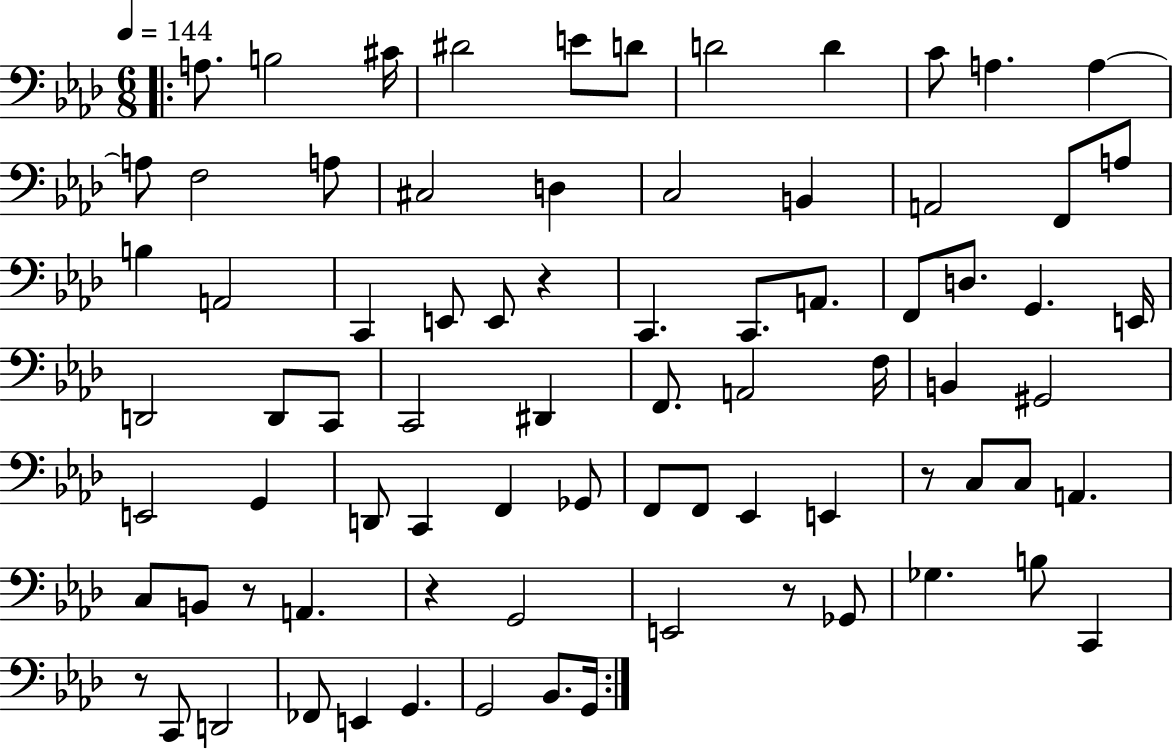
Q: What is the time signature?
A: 6/8